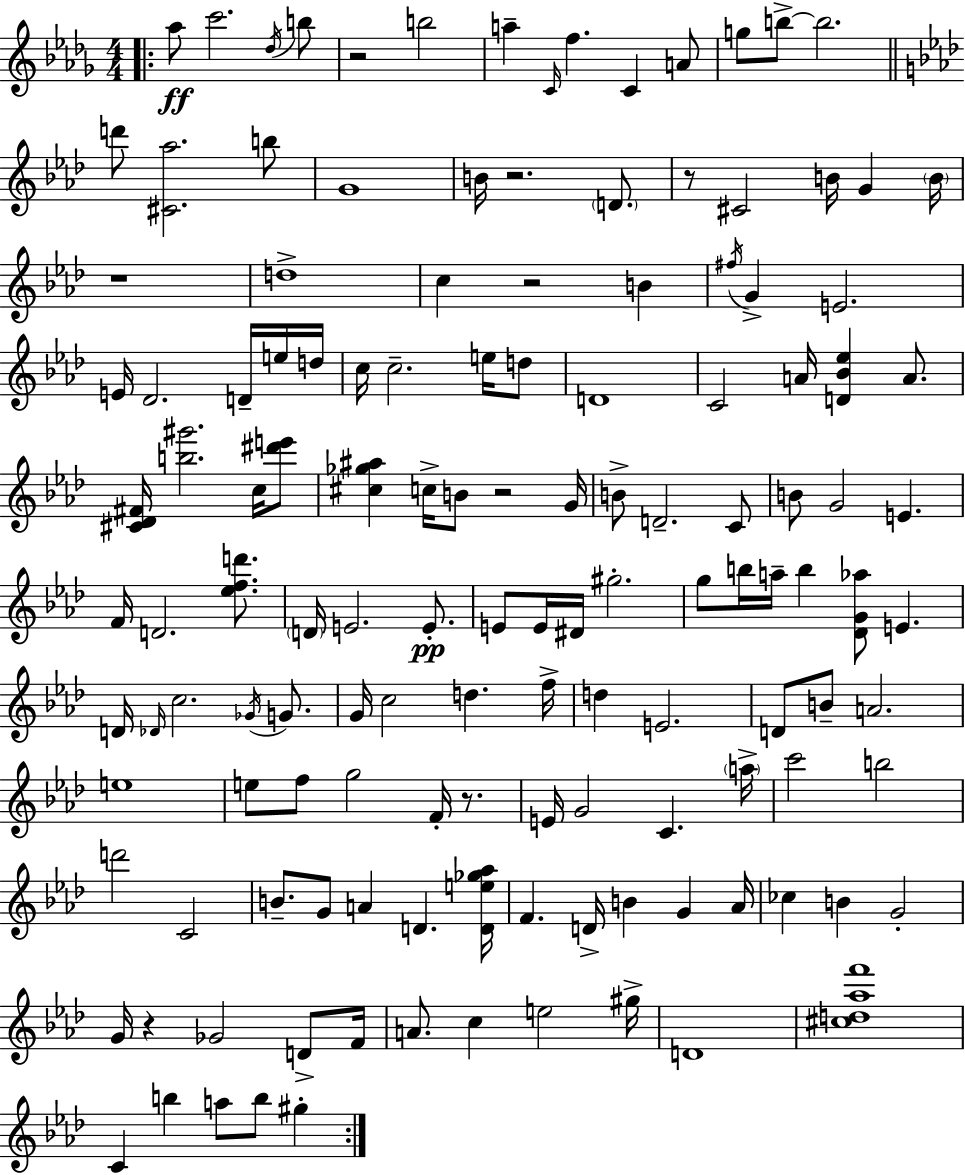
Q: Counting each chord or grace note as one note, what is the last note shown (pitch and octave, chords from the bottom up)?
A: G#5